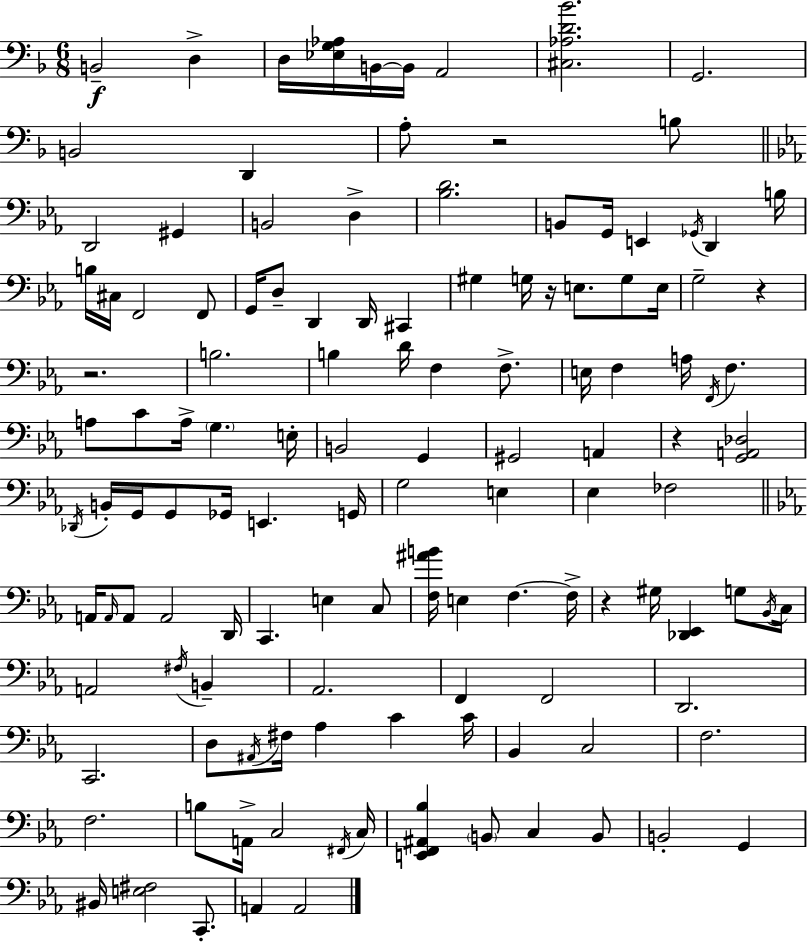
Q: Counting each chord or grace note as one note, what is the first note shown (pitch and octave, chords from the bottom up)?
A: B2